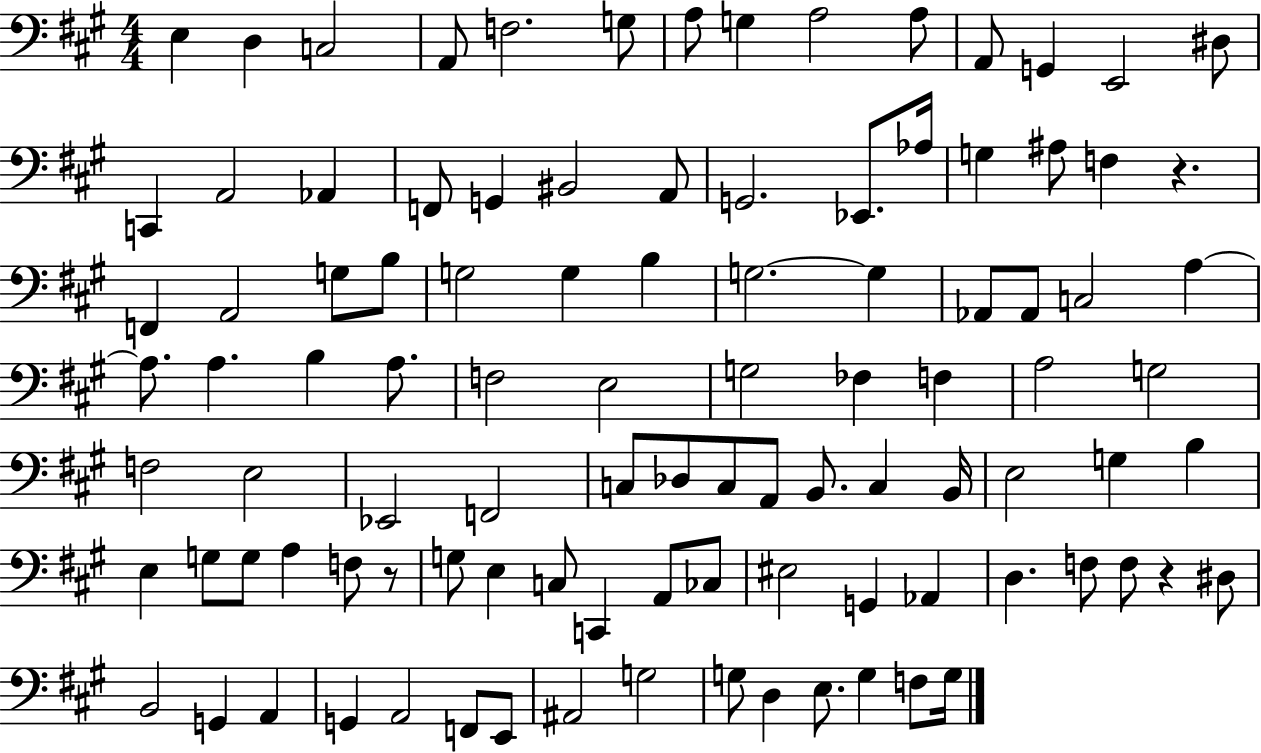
X:1
T:
M:4/4
L:1/8
K:A clef=bass
E,2 D,2 =C,4 | A,, =F,6 =G, | A, =G,2 A,4 A, | A,, =G,,2 E,,4 ^D, |
=C,,2 A,,4 _A,,2 | =F,, =G,,2 ^B,,4 A,, | =G,,6 _E,,3/2 _A,/2 | =G,2 ^A, =F,2 z3 |
=F,,2 A,,4 =G, B, | =G,4 =G,2 B,2 | =G,6- =G,2 | _A,, _A,, =C,4 =A,2- |
A,3/2 A,3 B,2 A,3/2 | =F,4 E,4 | =G,4 _F,2 =F,2 | A,4 =G,4 |
=F,4 E,4 | _E,,4 =F,,4 | =C, _D, =C, A,, B,,3/2 =C,2 B,,/2 | E,4 =G,2 B,2 |
E,2 =G, =G, A,2 =F, z | =G, E,2 =C, =C,,2 A,, _C, | ^E,4 =G,,2 _A,,2 | D,3 =F, =F, z2 ^D, |
B,,4 =G,,2 A,,2 | =G,,2 A,,4 =F,, E,, | ^A,,4 =G,4 | =G, D,2 E,3/2 =G,2 =F, =G,/2 |]